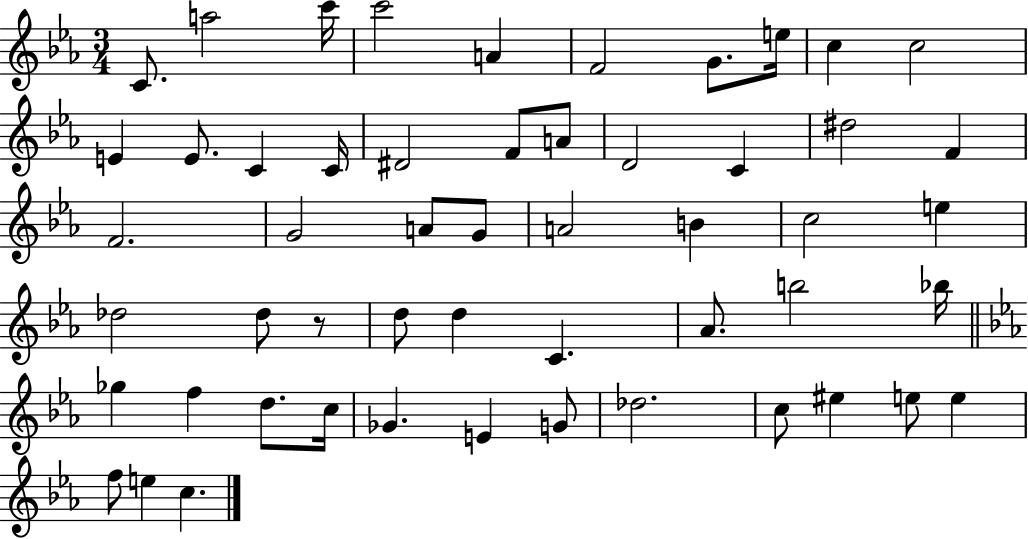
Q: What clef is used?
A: treble